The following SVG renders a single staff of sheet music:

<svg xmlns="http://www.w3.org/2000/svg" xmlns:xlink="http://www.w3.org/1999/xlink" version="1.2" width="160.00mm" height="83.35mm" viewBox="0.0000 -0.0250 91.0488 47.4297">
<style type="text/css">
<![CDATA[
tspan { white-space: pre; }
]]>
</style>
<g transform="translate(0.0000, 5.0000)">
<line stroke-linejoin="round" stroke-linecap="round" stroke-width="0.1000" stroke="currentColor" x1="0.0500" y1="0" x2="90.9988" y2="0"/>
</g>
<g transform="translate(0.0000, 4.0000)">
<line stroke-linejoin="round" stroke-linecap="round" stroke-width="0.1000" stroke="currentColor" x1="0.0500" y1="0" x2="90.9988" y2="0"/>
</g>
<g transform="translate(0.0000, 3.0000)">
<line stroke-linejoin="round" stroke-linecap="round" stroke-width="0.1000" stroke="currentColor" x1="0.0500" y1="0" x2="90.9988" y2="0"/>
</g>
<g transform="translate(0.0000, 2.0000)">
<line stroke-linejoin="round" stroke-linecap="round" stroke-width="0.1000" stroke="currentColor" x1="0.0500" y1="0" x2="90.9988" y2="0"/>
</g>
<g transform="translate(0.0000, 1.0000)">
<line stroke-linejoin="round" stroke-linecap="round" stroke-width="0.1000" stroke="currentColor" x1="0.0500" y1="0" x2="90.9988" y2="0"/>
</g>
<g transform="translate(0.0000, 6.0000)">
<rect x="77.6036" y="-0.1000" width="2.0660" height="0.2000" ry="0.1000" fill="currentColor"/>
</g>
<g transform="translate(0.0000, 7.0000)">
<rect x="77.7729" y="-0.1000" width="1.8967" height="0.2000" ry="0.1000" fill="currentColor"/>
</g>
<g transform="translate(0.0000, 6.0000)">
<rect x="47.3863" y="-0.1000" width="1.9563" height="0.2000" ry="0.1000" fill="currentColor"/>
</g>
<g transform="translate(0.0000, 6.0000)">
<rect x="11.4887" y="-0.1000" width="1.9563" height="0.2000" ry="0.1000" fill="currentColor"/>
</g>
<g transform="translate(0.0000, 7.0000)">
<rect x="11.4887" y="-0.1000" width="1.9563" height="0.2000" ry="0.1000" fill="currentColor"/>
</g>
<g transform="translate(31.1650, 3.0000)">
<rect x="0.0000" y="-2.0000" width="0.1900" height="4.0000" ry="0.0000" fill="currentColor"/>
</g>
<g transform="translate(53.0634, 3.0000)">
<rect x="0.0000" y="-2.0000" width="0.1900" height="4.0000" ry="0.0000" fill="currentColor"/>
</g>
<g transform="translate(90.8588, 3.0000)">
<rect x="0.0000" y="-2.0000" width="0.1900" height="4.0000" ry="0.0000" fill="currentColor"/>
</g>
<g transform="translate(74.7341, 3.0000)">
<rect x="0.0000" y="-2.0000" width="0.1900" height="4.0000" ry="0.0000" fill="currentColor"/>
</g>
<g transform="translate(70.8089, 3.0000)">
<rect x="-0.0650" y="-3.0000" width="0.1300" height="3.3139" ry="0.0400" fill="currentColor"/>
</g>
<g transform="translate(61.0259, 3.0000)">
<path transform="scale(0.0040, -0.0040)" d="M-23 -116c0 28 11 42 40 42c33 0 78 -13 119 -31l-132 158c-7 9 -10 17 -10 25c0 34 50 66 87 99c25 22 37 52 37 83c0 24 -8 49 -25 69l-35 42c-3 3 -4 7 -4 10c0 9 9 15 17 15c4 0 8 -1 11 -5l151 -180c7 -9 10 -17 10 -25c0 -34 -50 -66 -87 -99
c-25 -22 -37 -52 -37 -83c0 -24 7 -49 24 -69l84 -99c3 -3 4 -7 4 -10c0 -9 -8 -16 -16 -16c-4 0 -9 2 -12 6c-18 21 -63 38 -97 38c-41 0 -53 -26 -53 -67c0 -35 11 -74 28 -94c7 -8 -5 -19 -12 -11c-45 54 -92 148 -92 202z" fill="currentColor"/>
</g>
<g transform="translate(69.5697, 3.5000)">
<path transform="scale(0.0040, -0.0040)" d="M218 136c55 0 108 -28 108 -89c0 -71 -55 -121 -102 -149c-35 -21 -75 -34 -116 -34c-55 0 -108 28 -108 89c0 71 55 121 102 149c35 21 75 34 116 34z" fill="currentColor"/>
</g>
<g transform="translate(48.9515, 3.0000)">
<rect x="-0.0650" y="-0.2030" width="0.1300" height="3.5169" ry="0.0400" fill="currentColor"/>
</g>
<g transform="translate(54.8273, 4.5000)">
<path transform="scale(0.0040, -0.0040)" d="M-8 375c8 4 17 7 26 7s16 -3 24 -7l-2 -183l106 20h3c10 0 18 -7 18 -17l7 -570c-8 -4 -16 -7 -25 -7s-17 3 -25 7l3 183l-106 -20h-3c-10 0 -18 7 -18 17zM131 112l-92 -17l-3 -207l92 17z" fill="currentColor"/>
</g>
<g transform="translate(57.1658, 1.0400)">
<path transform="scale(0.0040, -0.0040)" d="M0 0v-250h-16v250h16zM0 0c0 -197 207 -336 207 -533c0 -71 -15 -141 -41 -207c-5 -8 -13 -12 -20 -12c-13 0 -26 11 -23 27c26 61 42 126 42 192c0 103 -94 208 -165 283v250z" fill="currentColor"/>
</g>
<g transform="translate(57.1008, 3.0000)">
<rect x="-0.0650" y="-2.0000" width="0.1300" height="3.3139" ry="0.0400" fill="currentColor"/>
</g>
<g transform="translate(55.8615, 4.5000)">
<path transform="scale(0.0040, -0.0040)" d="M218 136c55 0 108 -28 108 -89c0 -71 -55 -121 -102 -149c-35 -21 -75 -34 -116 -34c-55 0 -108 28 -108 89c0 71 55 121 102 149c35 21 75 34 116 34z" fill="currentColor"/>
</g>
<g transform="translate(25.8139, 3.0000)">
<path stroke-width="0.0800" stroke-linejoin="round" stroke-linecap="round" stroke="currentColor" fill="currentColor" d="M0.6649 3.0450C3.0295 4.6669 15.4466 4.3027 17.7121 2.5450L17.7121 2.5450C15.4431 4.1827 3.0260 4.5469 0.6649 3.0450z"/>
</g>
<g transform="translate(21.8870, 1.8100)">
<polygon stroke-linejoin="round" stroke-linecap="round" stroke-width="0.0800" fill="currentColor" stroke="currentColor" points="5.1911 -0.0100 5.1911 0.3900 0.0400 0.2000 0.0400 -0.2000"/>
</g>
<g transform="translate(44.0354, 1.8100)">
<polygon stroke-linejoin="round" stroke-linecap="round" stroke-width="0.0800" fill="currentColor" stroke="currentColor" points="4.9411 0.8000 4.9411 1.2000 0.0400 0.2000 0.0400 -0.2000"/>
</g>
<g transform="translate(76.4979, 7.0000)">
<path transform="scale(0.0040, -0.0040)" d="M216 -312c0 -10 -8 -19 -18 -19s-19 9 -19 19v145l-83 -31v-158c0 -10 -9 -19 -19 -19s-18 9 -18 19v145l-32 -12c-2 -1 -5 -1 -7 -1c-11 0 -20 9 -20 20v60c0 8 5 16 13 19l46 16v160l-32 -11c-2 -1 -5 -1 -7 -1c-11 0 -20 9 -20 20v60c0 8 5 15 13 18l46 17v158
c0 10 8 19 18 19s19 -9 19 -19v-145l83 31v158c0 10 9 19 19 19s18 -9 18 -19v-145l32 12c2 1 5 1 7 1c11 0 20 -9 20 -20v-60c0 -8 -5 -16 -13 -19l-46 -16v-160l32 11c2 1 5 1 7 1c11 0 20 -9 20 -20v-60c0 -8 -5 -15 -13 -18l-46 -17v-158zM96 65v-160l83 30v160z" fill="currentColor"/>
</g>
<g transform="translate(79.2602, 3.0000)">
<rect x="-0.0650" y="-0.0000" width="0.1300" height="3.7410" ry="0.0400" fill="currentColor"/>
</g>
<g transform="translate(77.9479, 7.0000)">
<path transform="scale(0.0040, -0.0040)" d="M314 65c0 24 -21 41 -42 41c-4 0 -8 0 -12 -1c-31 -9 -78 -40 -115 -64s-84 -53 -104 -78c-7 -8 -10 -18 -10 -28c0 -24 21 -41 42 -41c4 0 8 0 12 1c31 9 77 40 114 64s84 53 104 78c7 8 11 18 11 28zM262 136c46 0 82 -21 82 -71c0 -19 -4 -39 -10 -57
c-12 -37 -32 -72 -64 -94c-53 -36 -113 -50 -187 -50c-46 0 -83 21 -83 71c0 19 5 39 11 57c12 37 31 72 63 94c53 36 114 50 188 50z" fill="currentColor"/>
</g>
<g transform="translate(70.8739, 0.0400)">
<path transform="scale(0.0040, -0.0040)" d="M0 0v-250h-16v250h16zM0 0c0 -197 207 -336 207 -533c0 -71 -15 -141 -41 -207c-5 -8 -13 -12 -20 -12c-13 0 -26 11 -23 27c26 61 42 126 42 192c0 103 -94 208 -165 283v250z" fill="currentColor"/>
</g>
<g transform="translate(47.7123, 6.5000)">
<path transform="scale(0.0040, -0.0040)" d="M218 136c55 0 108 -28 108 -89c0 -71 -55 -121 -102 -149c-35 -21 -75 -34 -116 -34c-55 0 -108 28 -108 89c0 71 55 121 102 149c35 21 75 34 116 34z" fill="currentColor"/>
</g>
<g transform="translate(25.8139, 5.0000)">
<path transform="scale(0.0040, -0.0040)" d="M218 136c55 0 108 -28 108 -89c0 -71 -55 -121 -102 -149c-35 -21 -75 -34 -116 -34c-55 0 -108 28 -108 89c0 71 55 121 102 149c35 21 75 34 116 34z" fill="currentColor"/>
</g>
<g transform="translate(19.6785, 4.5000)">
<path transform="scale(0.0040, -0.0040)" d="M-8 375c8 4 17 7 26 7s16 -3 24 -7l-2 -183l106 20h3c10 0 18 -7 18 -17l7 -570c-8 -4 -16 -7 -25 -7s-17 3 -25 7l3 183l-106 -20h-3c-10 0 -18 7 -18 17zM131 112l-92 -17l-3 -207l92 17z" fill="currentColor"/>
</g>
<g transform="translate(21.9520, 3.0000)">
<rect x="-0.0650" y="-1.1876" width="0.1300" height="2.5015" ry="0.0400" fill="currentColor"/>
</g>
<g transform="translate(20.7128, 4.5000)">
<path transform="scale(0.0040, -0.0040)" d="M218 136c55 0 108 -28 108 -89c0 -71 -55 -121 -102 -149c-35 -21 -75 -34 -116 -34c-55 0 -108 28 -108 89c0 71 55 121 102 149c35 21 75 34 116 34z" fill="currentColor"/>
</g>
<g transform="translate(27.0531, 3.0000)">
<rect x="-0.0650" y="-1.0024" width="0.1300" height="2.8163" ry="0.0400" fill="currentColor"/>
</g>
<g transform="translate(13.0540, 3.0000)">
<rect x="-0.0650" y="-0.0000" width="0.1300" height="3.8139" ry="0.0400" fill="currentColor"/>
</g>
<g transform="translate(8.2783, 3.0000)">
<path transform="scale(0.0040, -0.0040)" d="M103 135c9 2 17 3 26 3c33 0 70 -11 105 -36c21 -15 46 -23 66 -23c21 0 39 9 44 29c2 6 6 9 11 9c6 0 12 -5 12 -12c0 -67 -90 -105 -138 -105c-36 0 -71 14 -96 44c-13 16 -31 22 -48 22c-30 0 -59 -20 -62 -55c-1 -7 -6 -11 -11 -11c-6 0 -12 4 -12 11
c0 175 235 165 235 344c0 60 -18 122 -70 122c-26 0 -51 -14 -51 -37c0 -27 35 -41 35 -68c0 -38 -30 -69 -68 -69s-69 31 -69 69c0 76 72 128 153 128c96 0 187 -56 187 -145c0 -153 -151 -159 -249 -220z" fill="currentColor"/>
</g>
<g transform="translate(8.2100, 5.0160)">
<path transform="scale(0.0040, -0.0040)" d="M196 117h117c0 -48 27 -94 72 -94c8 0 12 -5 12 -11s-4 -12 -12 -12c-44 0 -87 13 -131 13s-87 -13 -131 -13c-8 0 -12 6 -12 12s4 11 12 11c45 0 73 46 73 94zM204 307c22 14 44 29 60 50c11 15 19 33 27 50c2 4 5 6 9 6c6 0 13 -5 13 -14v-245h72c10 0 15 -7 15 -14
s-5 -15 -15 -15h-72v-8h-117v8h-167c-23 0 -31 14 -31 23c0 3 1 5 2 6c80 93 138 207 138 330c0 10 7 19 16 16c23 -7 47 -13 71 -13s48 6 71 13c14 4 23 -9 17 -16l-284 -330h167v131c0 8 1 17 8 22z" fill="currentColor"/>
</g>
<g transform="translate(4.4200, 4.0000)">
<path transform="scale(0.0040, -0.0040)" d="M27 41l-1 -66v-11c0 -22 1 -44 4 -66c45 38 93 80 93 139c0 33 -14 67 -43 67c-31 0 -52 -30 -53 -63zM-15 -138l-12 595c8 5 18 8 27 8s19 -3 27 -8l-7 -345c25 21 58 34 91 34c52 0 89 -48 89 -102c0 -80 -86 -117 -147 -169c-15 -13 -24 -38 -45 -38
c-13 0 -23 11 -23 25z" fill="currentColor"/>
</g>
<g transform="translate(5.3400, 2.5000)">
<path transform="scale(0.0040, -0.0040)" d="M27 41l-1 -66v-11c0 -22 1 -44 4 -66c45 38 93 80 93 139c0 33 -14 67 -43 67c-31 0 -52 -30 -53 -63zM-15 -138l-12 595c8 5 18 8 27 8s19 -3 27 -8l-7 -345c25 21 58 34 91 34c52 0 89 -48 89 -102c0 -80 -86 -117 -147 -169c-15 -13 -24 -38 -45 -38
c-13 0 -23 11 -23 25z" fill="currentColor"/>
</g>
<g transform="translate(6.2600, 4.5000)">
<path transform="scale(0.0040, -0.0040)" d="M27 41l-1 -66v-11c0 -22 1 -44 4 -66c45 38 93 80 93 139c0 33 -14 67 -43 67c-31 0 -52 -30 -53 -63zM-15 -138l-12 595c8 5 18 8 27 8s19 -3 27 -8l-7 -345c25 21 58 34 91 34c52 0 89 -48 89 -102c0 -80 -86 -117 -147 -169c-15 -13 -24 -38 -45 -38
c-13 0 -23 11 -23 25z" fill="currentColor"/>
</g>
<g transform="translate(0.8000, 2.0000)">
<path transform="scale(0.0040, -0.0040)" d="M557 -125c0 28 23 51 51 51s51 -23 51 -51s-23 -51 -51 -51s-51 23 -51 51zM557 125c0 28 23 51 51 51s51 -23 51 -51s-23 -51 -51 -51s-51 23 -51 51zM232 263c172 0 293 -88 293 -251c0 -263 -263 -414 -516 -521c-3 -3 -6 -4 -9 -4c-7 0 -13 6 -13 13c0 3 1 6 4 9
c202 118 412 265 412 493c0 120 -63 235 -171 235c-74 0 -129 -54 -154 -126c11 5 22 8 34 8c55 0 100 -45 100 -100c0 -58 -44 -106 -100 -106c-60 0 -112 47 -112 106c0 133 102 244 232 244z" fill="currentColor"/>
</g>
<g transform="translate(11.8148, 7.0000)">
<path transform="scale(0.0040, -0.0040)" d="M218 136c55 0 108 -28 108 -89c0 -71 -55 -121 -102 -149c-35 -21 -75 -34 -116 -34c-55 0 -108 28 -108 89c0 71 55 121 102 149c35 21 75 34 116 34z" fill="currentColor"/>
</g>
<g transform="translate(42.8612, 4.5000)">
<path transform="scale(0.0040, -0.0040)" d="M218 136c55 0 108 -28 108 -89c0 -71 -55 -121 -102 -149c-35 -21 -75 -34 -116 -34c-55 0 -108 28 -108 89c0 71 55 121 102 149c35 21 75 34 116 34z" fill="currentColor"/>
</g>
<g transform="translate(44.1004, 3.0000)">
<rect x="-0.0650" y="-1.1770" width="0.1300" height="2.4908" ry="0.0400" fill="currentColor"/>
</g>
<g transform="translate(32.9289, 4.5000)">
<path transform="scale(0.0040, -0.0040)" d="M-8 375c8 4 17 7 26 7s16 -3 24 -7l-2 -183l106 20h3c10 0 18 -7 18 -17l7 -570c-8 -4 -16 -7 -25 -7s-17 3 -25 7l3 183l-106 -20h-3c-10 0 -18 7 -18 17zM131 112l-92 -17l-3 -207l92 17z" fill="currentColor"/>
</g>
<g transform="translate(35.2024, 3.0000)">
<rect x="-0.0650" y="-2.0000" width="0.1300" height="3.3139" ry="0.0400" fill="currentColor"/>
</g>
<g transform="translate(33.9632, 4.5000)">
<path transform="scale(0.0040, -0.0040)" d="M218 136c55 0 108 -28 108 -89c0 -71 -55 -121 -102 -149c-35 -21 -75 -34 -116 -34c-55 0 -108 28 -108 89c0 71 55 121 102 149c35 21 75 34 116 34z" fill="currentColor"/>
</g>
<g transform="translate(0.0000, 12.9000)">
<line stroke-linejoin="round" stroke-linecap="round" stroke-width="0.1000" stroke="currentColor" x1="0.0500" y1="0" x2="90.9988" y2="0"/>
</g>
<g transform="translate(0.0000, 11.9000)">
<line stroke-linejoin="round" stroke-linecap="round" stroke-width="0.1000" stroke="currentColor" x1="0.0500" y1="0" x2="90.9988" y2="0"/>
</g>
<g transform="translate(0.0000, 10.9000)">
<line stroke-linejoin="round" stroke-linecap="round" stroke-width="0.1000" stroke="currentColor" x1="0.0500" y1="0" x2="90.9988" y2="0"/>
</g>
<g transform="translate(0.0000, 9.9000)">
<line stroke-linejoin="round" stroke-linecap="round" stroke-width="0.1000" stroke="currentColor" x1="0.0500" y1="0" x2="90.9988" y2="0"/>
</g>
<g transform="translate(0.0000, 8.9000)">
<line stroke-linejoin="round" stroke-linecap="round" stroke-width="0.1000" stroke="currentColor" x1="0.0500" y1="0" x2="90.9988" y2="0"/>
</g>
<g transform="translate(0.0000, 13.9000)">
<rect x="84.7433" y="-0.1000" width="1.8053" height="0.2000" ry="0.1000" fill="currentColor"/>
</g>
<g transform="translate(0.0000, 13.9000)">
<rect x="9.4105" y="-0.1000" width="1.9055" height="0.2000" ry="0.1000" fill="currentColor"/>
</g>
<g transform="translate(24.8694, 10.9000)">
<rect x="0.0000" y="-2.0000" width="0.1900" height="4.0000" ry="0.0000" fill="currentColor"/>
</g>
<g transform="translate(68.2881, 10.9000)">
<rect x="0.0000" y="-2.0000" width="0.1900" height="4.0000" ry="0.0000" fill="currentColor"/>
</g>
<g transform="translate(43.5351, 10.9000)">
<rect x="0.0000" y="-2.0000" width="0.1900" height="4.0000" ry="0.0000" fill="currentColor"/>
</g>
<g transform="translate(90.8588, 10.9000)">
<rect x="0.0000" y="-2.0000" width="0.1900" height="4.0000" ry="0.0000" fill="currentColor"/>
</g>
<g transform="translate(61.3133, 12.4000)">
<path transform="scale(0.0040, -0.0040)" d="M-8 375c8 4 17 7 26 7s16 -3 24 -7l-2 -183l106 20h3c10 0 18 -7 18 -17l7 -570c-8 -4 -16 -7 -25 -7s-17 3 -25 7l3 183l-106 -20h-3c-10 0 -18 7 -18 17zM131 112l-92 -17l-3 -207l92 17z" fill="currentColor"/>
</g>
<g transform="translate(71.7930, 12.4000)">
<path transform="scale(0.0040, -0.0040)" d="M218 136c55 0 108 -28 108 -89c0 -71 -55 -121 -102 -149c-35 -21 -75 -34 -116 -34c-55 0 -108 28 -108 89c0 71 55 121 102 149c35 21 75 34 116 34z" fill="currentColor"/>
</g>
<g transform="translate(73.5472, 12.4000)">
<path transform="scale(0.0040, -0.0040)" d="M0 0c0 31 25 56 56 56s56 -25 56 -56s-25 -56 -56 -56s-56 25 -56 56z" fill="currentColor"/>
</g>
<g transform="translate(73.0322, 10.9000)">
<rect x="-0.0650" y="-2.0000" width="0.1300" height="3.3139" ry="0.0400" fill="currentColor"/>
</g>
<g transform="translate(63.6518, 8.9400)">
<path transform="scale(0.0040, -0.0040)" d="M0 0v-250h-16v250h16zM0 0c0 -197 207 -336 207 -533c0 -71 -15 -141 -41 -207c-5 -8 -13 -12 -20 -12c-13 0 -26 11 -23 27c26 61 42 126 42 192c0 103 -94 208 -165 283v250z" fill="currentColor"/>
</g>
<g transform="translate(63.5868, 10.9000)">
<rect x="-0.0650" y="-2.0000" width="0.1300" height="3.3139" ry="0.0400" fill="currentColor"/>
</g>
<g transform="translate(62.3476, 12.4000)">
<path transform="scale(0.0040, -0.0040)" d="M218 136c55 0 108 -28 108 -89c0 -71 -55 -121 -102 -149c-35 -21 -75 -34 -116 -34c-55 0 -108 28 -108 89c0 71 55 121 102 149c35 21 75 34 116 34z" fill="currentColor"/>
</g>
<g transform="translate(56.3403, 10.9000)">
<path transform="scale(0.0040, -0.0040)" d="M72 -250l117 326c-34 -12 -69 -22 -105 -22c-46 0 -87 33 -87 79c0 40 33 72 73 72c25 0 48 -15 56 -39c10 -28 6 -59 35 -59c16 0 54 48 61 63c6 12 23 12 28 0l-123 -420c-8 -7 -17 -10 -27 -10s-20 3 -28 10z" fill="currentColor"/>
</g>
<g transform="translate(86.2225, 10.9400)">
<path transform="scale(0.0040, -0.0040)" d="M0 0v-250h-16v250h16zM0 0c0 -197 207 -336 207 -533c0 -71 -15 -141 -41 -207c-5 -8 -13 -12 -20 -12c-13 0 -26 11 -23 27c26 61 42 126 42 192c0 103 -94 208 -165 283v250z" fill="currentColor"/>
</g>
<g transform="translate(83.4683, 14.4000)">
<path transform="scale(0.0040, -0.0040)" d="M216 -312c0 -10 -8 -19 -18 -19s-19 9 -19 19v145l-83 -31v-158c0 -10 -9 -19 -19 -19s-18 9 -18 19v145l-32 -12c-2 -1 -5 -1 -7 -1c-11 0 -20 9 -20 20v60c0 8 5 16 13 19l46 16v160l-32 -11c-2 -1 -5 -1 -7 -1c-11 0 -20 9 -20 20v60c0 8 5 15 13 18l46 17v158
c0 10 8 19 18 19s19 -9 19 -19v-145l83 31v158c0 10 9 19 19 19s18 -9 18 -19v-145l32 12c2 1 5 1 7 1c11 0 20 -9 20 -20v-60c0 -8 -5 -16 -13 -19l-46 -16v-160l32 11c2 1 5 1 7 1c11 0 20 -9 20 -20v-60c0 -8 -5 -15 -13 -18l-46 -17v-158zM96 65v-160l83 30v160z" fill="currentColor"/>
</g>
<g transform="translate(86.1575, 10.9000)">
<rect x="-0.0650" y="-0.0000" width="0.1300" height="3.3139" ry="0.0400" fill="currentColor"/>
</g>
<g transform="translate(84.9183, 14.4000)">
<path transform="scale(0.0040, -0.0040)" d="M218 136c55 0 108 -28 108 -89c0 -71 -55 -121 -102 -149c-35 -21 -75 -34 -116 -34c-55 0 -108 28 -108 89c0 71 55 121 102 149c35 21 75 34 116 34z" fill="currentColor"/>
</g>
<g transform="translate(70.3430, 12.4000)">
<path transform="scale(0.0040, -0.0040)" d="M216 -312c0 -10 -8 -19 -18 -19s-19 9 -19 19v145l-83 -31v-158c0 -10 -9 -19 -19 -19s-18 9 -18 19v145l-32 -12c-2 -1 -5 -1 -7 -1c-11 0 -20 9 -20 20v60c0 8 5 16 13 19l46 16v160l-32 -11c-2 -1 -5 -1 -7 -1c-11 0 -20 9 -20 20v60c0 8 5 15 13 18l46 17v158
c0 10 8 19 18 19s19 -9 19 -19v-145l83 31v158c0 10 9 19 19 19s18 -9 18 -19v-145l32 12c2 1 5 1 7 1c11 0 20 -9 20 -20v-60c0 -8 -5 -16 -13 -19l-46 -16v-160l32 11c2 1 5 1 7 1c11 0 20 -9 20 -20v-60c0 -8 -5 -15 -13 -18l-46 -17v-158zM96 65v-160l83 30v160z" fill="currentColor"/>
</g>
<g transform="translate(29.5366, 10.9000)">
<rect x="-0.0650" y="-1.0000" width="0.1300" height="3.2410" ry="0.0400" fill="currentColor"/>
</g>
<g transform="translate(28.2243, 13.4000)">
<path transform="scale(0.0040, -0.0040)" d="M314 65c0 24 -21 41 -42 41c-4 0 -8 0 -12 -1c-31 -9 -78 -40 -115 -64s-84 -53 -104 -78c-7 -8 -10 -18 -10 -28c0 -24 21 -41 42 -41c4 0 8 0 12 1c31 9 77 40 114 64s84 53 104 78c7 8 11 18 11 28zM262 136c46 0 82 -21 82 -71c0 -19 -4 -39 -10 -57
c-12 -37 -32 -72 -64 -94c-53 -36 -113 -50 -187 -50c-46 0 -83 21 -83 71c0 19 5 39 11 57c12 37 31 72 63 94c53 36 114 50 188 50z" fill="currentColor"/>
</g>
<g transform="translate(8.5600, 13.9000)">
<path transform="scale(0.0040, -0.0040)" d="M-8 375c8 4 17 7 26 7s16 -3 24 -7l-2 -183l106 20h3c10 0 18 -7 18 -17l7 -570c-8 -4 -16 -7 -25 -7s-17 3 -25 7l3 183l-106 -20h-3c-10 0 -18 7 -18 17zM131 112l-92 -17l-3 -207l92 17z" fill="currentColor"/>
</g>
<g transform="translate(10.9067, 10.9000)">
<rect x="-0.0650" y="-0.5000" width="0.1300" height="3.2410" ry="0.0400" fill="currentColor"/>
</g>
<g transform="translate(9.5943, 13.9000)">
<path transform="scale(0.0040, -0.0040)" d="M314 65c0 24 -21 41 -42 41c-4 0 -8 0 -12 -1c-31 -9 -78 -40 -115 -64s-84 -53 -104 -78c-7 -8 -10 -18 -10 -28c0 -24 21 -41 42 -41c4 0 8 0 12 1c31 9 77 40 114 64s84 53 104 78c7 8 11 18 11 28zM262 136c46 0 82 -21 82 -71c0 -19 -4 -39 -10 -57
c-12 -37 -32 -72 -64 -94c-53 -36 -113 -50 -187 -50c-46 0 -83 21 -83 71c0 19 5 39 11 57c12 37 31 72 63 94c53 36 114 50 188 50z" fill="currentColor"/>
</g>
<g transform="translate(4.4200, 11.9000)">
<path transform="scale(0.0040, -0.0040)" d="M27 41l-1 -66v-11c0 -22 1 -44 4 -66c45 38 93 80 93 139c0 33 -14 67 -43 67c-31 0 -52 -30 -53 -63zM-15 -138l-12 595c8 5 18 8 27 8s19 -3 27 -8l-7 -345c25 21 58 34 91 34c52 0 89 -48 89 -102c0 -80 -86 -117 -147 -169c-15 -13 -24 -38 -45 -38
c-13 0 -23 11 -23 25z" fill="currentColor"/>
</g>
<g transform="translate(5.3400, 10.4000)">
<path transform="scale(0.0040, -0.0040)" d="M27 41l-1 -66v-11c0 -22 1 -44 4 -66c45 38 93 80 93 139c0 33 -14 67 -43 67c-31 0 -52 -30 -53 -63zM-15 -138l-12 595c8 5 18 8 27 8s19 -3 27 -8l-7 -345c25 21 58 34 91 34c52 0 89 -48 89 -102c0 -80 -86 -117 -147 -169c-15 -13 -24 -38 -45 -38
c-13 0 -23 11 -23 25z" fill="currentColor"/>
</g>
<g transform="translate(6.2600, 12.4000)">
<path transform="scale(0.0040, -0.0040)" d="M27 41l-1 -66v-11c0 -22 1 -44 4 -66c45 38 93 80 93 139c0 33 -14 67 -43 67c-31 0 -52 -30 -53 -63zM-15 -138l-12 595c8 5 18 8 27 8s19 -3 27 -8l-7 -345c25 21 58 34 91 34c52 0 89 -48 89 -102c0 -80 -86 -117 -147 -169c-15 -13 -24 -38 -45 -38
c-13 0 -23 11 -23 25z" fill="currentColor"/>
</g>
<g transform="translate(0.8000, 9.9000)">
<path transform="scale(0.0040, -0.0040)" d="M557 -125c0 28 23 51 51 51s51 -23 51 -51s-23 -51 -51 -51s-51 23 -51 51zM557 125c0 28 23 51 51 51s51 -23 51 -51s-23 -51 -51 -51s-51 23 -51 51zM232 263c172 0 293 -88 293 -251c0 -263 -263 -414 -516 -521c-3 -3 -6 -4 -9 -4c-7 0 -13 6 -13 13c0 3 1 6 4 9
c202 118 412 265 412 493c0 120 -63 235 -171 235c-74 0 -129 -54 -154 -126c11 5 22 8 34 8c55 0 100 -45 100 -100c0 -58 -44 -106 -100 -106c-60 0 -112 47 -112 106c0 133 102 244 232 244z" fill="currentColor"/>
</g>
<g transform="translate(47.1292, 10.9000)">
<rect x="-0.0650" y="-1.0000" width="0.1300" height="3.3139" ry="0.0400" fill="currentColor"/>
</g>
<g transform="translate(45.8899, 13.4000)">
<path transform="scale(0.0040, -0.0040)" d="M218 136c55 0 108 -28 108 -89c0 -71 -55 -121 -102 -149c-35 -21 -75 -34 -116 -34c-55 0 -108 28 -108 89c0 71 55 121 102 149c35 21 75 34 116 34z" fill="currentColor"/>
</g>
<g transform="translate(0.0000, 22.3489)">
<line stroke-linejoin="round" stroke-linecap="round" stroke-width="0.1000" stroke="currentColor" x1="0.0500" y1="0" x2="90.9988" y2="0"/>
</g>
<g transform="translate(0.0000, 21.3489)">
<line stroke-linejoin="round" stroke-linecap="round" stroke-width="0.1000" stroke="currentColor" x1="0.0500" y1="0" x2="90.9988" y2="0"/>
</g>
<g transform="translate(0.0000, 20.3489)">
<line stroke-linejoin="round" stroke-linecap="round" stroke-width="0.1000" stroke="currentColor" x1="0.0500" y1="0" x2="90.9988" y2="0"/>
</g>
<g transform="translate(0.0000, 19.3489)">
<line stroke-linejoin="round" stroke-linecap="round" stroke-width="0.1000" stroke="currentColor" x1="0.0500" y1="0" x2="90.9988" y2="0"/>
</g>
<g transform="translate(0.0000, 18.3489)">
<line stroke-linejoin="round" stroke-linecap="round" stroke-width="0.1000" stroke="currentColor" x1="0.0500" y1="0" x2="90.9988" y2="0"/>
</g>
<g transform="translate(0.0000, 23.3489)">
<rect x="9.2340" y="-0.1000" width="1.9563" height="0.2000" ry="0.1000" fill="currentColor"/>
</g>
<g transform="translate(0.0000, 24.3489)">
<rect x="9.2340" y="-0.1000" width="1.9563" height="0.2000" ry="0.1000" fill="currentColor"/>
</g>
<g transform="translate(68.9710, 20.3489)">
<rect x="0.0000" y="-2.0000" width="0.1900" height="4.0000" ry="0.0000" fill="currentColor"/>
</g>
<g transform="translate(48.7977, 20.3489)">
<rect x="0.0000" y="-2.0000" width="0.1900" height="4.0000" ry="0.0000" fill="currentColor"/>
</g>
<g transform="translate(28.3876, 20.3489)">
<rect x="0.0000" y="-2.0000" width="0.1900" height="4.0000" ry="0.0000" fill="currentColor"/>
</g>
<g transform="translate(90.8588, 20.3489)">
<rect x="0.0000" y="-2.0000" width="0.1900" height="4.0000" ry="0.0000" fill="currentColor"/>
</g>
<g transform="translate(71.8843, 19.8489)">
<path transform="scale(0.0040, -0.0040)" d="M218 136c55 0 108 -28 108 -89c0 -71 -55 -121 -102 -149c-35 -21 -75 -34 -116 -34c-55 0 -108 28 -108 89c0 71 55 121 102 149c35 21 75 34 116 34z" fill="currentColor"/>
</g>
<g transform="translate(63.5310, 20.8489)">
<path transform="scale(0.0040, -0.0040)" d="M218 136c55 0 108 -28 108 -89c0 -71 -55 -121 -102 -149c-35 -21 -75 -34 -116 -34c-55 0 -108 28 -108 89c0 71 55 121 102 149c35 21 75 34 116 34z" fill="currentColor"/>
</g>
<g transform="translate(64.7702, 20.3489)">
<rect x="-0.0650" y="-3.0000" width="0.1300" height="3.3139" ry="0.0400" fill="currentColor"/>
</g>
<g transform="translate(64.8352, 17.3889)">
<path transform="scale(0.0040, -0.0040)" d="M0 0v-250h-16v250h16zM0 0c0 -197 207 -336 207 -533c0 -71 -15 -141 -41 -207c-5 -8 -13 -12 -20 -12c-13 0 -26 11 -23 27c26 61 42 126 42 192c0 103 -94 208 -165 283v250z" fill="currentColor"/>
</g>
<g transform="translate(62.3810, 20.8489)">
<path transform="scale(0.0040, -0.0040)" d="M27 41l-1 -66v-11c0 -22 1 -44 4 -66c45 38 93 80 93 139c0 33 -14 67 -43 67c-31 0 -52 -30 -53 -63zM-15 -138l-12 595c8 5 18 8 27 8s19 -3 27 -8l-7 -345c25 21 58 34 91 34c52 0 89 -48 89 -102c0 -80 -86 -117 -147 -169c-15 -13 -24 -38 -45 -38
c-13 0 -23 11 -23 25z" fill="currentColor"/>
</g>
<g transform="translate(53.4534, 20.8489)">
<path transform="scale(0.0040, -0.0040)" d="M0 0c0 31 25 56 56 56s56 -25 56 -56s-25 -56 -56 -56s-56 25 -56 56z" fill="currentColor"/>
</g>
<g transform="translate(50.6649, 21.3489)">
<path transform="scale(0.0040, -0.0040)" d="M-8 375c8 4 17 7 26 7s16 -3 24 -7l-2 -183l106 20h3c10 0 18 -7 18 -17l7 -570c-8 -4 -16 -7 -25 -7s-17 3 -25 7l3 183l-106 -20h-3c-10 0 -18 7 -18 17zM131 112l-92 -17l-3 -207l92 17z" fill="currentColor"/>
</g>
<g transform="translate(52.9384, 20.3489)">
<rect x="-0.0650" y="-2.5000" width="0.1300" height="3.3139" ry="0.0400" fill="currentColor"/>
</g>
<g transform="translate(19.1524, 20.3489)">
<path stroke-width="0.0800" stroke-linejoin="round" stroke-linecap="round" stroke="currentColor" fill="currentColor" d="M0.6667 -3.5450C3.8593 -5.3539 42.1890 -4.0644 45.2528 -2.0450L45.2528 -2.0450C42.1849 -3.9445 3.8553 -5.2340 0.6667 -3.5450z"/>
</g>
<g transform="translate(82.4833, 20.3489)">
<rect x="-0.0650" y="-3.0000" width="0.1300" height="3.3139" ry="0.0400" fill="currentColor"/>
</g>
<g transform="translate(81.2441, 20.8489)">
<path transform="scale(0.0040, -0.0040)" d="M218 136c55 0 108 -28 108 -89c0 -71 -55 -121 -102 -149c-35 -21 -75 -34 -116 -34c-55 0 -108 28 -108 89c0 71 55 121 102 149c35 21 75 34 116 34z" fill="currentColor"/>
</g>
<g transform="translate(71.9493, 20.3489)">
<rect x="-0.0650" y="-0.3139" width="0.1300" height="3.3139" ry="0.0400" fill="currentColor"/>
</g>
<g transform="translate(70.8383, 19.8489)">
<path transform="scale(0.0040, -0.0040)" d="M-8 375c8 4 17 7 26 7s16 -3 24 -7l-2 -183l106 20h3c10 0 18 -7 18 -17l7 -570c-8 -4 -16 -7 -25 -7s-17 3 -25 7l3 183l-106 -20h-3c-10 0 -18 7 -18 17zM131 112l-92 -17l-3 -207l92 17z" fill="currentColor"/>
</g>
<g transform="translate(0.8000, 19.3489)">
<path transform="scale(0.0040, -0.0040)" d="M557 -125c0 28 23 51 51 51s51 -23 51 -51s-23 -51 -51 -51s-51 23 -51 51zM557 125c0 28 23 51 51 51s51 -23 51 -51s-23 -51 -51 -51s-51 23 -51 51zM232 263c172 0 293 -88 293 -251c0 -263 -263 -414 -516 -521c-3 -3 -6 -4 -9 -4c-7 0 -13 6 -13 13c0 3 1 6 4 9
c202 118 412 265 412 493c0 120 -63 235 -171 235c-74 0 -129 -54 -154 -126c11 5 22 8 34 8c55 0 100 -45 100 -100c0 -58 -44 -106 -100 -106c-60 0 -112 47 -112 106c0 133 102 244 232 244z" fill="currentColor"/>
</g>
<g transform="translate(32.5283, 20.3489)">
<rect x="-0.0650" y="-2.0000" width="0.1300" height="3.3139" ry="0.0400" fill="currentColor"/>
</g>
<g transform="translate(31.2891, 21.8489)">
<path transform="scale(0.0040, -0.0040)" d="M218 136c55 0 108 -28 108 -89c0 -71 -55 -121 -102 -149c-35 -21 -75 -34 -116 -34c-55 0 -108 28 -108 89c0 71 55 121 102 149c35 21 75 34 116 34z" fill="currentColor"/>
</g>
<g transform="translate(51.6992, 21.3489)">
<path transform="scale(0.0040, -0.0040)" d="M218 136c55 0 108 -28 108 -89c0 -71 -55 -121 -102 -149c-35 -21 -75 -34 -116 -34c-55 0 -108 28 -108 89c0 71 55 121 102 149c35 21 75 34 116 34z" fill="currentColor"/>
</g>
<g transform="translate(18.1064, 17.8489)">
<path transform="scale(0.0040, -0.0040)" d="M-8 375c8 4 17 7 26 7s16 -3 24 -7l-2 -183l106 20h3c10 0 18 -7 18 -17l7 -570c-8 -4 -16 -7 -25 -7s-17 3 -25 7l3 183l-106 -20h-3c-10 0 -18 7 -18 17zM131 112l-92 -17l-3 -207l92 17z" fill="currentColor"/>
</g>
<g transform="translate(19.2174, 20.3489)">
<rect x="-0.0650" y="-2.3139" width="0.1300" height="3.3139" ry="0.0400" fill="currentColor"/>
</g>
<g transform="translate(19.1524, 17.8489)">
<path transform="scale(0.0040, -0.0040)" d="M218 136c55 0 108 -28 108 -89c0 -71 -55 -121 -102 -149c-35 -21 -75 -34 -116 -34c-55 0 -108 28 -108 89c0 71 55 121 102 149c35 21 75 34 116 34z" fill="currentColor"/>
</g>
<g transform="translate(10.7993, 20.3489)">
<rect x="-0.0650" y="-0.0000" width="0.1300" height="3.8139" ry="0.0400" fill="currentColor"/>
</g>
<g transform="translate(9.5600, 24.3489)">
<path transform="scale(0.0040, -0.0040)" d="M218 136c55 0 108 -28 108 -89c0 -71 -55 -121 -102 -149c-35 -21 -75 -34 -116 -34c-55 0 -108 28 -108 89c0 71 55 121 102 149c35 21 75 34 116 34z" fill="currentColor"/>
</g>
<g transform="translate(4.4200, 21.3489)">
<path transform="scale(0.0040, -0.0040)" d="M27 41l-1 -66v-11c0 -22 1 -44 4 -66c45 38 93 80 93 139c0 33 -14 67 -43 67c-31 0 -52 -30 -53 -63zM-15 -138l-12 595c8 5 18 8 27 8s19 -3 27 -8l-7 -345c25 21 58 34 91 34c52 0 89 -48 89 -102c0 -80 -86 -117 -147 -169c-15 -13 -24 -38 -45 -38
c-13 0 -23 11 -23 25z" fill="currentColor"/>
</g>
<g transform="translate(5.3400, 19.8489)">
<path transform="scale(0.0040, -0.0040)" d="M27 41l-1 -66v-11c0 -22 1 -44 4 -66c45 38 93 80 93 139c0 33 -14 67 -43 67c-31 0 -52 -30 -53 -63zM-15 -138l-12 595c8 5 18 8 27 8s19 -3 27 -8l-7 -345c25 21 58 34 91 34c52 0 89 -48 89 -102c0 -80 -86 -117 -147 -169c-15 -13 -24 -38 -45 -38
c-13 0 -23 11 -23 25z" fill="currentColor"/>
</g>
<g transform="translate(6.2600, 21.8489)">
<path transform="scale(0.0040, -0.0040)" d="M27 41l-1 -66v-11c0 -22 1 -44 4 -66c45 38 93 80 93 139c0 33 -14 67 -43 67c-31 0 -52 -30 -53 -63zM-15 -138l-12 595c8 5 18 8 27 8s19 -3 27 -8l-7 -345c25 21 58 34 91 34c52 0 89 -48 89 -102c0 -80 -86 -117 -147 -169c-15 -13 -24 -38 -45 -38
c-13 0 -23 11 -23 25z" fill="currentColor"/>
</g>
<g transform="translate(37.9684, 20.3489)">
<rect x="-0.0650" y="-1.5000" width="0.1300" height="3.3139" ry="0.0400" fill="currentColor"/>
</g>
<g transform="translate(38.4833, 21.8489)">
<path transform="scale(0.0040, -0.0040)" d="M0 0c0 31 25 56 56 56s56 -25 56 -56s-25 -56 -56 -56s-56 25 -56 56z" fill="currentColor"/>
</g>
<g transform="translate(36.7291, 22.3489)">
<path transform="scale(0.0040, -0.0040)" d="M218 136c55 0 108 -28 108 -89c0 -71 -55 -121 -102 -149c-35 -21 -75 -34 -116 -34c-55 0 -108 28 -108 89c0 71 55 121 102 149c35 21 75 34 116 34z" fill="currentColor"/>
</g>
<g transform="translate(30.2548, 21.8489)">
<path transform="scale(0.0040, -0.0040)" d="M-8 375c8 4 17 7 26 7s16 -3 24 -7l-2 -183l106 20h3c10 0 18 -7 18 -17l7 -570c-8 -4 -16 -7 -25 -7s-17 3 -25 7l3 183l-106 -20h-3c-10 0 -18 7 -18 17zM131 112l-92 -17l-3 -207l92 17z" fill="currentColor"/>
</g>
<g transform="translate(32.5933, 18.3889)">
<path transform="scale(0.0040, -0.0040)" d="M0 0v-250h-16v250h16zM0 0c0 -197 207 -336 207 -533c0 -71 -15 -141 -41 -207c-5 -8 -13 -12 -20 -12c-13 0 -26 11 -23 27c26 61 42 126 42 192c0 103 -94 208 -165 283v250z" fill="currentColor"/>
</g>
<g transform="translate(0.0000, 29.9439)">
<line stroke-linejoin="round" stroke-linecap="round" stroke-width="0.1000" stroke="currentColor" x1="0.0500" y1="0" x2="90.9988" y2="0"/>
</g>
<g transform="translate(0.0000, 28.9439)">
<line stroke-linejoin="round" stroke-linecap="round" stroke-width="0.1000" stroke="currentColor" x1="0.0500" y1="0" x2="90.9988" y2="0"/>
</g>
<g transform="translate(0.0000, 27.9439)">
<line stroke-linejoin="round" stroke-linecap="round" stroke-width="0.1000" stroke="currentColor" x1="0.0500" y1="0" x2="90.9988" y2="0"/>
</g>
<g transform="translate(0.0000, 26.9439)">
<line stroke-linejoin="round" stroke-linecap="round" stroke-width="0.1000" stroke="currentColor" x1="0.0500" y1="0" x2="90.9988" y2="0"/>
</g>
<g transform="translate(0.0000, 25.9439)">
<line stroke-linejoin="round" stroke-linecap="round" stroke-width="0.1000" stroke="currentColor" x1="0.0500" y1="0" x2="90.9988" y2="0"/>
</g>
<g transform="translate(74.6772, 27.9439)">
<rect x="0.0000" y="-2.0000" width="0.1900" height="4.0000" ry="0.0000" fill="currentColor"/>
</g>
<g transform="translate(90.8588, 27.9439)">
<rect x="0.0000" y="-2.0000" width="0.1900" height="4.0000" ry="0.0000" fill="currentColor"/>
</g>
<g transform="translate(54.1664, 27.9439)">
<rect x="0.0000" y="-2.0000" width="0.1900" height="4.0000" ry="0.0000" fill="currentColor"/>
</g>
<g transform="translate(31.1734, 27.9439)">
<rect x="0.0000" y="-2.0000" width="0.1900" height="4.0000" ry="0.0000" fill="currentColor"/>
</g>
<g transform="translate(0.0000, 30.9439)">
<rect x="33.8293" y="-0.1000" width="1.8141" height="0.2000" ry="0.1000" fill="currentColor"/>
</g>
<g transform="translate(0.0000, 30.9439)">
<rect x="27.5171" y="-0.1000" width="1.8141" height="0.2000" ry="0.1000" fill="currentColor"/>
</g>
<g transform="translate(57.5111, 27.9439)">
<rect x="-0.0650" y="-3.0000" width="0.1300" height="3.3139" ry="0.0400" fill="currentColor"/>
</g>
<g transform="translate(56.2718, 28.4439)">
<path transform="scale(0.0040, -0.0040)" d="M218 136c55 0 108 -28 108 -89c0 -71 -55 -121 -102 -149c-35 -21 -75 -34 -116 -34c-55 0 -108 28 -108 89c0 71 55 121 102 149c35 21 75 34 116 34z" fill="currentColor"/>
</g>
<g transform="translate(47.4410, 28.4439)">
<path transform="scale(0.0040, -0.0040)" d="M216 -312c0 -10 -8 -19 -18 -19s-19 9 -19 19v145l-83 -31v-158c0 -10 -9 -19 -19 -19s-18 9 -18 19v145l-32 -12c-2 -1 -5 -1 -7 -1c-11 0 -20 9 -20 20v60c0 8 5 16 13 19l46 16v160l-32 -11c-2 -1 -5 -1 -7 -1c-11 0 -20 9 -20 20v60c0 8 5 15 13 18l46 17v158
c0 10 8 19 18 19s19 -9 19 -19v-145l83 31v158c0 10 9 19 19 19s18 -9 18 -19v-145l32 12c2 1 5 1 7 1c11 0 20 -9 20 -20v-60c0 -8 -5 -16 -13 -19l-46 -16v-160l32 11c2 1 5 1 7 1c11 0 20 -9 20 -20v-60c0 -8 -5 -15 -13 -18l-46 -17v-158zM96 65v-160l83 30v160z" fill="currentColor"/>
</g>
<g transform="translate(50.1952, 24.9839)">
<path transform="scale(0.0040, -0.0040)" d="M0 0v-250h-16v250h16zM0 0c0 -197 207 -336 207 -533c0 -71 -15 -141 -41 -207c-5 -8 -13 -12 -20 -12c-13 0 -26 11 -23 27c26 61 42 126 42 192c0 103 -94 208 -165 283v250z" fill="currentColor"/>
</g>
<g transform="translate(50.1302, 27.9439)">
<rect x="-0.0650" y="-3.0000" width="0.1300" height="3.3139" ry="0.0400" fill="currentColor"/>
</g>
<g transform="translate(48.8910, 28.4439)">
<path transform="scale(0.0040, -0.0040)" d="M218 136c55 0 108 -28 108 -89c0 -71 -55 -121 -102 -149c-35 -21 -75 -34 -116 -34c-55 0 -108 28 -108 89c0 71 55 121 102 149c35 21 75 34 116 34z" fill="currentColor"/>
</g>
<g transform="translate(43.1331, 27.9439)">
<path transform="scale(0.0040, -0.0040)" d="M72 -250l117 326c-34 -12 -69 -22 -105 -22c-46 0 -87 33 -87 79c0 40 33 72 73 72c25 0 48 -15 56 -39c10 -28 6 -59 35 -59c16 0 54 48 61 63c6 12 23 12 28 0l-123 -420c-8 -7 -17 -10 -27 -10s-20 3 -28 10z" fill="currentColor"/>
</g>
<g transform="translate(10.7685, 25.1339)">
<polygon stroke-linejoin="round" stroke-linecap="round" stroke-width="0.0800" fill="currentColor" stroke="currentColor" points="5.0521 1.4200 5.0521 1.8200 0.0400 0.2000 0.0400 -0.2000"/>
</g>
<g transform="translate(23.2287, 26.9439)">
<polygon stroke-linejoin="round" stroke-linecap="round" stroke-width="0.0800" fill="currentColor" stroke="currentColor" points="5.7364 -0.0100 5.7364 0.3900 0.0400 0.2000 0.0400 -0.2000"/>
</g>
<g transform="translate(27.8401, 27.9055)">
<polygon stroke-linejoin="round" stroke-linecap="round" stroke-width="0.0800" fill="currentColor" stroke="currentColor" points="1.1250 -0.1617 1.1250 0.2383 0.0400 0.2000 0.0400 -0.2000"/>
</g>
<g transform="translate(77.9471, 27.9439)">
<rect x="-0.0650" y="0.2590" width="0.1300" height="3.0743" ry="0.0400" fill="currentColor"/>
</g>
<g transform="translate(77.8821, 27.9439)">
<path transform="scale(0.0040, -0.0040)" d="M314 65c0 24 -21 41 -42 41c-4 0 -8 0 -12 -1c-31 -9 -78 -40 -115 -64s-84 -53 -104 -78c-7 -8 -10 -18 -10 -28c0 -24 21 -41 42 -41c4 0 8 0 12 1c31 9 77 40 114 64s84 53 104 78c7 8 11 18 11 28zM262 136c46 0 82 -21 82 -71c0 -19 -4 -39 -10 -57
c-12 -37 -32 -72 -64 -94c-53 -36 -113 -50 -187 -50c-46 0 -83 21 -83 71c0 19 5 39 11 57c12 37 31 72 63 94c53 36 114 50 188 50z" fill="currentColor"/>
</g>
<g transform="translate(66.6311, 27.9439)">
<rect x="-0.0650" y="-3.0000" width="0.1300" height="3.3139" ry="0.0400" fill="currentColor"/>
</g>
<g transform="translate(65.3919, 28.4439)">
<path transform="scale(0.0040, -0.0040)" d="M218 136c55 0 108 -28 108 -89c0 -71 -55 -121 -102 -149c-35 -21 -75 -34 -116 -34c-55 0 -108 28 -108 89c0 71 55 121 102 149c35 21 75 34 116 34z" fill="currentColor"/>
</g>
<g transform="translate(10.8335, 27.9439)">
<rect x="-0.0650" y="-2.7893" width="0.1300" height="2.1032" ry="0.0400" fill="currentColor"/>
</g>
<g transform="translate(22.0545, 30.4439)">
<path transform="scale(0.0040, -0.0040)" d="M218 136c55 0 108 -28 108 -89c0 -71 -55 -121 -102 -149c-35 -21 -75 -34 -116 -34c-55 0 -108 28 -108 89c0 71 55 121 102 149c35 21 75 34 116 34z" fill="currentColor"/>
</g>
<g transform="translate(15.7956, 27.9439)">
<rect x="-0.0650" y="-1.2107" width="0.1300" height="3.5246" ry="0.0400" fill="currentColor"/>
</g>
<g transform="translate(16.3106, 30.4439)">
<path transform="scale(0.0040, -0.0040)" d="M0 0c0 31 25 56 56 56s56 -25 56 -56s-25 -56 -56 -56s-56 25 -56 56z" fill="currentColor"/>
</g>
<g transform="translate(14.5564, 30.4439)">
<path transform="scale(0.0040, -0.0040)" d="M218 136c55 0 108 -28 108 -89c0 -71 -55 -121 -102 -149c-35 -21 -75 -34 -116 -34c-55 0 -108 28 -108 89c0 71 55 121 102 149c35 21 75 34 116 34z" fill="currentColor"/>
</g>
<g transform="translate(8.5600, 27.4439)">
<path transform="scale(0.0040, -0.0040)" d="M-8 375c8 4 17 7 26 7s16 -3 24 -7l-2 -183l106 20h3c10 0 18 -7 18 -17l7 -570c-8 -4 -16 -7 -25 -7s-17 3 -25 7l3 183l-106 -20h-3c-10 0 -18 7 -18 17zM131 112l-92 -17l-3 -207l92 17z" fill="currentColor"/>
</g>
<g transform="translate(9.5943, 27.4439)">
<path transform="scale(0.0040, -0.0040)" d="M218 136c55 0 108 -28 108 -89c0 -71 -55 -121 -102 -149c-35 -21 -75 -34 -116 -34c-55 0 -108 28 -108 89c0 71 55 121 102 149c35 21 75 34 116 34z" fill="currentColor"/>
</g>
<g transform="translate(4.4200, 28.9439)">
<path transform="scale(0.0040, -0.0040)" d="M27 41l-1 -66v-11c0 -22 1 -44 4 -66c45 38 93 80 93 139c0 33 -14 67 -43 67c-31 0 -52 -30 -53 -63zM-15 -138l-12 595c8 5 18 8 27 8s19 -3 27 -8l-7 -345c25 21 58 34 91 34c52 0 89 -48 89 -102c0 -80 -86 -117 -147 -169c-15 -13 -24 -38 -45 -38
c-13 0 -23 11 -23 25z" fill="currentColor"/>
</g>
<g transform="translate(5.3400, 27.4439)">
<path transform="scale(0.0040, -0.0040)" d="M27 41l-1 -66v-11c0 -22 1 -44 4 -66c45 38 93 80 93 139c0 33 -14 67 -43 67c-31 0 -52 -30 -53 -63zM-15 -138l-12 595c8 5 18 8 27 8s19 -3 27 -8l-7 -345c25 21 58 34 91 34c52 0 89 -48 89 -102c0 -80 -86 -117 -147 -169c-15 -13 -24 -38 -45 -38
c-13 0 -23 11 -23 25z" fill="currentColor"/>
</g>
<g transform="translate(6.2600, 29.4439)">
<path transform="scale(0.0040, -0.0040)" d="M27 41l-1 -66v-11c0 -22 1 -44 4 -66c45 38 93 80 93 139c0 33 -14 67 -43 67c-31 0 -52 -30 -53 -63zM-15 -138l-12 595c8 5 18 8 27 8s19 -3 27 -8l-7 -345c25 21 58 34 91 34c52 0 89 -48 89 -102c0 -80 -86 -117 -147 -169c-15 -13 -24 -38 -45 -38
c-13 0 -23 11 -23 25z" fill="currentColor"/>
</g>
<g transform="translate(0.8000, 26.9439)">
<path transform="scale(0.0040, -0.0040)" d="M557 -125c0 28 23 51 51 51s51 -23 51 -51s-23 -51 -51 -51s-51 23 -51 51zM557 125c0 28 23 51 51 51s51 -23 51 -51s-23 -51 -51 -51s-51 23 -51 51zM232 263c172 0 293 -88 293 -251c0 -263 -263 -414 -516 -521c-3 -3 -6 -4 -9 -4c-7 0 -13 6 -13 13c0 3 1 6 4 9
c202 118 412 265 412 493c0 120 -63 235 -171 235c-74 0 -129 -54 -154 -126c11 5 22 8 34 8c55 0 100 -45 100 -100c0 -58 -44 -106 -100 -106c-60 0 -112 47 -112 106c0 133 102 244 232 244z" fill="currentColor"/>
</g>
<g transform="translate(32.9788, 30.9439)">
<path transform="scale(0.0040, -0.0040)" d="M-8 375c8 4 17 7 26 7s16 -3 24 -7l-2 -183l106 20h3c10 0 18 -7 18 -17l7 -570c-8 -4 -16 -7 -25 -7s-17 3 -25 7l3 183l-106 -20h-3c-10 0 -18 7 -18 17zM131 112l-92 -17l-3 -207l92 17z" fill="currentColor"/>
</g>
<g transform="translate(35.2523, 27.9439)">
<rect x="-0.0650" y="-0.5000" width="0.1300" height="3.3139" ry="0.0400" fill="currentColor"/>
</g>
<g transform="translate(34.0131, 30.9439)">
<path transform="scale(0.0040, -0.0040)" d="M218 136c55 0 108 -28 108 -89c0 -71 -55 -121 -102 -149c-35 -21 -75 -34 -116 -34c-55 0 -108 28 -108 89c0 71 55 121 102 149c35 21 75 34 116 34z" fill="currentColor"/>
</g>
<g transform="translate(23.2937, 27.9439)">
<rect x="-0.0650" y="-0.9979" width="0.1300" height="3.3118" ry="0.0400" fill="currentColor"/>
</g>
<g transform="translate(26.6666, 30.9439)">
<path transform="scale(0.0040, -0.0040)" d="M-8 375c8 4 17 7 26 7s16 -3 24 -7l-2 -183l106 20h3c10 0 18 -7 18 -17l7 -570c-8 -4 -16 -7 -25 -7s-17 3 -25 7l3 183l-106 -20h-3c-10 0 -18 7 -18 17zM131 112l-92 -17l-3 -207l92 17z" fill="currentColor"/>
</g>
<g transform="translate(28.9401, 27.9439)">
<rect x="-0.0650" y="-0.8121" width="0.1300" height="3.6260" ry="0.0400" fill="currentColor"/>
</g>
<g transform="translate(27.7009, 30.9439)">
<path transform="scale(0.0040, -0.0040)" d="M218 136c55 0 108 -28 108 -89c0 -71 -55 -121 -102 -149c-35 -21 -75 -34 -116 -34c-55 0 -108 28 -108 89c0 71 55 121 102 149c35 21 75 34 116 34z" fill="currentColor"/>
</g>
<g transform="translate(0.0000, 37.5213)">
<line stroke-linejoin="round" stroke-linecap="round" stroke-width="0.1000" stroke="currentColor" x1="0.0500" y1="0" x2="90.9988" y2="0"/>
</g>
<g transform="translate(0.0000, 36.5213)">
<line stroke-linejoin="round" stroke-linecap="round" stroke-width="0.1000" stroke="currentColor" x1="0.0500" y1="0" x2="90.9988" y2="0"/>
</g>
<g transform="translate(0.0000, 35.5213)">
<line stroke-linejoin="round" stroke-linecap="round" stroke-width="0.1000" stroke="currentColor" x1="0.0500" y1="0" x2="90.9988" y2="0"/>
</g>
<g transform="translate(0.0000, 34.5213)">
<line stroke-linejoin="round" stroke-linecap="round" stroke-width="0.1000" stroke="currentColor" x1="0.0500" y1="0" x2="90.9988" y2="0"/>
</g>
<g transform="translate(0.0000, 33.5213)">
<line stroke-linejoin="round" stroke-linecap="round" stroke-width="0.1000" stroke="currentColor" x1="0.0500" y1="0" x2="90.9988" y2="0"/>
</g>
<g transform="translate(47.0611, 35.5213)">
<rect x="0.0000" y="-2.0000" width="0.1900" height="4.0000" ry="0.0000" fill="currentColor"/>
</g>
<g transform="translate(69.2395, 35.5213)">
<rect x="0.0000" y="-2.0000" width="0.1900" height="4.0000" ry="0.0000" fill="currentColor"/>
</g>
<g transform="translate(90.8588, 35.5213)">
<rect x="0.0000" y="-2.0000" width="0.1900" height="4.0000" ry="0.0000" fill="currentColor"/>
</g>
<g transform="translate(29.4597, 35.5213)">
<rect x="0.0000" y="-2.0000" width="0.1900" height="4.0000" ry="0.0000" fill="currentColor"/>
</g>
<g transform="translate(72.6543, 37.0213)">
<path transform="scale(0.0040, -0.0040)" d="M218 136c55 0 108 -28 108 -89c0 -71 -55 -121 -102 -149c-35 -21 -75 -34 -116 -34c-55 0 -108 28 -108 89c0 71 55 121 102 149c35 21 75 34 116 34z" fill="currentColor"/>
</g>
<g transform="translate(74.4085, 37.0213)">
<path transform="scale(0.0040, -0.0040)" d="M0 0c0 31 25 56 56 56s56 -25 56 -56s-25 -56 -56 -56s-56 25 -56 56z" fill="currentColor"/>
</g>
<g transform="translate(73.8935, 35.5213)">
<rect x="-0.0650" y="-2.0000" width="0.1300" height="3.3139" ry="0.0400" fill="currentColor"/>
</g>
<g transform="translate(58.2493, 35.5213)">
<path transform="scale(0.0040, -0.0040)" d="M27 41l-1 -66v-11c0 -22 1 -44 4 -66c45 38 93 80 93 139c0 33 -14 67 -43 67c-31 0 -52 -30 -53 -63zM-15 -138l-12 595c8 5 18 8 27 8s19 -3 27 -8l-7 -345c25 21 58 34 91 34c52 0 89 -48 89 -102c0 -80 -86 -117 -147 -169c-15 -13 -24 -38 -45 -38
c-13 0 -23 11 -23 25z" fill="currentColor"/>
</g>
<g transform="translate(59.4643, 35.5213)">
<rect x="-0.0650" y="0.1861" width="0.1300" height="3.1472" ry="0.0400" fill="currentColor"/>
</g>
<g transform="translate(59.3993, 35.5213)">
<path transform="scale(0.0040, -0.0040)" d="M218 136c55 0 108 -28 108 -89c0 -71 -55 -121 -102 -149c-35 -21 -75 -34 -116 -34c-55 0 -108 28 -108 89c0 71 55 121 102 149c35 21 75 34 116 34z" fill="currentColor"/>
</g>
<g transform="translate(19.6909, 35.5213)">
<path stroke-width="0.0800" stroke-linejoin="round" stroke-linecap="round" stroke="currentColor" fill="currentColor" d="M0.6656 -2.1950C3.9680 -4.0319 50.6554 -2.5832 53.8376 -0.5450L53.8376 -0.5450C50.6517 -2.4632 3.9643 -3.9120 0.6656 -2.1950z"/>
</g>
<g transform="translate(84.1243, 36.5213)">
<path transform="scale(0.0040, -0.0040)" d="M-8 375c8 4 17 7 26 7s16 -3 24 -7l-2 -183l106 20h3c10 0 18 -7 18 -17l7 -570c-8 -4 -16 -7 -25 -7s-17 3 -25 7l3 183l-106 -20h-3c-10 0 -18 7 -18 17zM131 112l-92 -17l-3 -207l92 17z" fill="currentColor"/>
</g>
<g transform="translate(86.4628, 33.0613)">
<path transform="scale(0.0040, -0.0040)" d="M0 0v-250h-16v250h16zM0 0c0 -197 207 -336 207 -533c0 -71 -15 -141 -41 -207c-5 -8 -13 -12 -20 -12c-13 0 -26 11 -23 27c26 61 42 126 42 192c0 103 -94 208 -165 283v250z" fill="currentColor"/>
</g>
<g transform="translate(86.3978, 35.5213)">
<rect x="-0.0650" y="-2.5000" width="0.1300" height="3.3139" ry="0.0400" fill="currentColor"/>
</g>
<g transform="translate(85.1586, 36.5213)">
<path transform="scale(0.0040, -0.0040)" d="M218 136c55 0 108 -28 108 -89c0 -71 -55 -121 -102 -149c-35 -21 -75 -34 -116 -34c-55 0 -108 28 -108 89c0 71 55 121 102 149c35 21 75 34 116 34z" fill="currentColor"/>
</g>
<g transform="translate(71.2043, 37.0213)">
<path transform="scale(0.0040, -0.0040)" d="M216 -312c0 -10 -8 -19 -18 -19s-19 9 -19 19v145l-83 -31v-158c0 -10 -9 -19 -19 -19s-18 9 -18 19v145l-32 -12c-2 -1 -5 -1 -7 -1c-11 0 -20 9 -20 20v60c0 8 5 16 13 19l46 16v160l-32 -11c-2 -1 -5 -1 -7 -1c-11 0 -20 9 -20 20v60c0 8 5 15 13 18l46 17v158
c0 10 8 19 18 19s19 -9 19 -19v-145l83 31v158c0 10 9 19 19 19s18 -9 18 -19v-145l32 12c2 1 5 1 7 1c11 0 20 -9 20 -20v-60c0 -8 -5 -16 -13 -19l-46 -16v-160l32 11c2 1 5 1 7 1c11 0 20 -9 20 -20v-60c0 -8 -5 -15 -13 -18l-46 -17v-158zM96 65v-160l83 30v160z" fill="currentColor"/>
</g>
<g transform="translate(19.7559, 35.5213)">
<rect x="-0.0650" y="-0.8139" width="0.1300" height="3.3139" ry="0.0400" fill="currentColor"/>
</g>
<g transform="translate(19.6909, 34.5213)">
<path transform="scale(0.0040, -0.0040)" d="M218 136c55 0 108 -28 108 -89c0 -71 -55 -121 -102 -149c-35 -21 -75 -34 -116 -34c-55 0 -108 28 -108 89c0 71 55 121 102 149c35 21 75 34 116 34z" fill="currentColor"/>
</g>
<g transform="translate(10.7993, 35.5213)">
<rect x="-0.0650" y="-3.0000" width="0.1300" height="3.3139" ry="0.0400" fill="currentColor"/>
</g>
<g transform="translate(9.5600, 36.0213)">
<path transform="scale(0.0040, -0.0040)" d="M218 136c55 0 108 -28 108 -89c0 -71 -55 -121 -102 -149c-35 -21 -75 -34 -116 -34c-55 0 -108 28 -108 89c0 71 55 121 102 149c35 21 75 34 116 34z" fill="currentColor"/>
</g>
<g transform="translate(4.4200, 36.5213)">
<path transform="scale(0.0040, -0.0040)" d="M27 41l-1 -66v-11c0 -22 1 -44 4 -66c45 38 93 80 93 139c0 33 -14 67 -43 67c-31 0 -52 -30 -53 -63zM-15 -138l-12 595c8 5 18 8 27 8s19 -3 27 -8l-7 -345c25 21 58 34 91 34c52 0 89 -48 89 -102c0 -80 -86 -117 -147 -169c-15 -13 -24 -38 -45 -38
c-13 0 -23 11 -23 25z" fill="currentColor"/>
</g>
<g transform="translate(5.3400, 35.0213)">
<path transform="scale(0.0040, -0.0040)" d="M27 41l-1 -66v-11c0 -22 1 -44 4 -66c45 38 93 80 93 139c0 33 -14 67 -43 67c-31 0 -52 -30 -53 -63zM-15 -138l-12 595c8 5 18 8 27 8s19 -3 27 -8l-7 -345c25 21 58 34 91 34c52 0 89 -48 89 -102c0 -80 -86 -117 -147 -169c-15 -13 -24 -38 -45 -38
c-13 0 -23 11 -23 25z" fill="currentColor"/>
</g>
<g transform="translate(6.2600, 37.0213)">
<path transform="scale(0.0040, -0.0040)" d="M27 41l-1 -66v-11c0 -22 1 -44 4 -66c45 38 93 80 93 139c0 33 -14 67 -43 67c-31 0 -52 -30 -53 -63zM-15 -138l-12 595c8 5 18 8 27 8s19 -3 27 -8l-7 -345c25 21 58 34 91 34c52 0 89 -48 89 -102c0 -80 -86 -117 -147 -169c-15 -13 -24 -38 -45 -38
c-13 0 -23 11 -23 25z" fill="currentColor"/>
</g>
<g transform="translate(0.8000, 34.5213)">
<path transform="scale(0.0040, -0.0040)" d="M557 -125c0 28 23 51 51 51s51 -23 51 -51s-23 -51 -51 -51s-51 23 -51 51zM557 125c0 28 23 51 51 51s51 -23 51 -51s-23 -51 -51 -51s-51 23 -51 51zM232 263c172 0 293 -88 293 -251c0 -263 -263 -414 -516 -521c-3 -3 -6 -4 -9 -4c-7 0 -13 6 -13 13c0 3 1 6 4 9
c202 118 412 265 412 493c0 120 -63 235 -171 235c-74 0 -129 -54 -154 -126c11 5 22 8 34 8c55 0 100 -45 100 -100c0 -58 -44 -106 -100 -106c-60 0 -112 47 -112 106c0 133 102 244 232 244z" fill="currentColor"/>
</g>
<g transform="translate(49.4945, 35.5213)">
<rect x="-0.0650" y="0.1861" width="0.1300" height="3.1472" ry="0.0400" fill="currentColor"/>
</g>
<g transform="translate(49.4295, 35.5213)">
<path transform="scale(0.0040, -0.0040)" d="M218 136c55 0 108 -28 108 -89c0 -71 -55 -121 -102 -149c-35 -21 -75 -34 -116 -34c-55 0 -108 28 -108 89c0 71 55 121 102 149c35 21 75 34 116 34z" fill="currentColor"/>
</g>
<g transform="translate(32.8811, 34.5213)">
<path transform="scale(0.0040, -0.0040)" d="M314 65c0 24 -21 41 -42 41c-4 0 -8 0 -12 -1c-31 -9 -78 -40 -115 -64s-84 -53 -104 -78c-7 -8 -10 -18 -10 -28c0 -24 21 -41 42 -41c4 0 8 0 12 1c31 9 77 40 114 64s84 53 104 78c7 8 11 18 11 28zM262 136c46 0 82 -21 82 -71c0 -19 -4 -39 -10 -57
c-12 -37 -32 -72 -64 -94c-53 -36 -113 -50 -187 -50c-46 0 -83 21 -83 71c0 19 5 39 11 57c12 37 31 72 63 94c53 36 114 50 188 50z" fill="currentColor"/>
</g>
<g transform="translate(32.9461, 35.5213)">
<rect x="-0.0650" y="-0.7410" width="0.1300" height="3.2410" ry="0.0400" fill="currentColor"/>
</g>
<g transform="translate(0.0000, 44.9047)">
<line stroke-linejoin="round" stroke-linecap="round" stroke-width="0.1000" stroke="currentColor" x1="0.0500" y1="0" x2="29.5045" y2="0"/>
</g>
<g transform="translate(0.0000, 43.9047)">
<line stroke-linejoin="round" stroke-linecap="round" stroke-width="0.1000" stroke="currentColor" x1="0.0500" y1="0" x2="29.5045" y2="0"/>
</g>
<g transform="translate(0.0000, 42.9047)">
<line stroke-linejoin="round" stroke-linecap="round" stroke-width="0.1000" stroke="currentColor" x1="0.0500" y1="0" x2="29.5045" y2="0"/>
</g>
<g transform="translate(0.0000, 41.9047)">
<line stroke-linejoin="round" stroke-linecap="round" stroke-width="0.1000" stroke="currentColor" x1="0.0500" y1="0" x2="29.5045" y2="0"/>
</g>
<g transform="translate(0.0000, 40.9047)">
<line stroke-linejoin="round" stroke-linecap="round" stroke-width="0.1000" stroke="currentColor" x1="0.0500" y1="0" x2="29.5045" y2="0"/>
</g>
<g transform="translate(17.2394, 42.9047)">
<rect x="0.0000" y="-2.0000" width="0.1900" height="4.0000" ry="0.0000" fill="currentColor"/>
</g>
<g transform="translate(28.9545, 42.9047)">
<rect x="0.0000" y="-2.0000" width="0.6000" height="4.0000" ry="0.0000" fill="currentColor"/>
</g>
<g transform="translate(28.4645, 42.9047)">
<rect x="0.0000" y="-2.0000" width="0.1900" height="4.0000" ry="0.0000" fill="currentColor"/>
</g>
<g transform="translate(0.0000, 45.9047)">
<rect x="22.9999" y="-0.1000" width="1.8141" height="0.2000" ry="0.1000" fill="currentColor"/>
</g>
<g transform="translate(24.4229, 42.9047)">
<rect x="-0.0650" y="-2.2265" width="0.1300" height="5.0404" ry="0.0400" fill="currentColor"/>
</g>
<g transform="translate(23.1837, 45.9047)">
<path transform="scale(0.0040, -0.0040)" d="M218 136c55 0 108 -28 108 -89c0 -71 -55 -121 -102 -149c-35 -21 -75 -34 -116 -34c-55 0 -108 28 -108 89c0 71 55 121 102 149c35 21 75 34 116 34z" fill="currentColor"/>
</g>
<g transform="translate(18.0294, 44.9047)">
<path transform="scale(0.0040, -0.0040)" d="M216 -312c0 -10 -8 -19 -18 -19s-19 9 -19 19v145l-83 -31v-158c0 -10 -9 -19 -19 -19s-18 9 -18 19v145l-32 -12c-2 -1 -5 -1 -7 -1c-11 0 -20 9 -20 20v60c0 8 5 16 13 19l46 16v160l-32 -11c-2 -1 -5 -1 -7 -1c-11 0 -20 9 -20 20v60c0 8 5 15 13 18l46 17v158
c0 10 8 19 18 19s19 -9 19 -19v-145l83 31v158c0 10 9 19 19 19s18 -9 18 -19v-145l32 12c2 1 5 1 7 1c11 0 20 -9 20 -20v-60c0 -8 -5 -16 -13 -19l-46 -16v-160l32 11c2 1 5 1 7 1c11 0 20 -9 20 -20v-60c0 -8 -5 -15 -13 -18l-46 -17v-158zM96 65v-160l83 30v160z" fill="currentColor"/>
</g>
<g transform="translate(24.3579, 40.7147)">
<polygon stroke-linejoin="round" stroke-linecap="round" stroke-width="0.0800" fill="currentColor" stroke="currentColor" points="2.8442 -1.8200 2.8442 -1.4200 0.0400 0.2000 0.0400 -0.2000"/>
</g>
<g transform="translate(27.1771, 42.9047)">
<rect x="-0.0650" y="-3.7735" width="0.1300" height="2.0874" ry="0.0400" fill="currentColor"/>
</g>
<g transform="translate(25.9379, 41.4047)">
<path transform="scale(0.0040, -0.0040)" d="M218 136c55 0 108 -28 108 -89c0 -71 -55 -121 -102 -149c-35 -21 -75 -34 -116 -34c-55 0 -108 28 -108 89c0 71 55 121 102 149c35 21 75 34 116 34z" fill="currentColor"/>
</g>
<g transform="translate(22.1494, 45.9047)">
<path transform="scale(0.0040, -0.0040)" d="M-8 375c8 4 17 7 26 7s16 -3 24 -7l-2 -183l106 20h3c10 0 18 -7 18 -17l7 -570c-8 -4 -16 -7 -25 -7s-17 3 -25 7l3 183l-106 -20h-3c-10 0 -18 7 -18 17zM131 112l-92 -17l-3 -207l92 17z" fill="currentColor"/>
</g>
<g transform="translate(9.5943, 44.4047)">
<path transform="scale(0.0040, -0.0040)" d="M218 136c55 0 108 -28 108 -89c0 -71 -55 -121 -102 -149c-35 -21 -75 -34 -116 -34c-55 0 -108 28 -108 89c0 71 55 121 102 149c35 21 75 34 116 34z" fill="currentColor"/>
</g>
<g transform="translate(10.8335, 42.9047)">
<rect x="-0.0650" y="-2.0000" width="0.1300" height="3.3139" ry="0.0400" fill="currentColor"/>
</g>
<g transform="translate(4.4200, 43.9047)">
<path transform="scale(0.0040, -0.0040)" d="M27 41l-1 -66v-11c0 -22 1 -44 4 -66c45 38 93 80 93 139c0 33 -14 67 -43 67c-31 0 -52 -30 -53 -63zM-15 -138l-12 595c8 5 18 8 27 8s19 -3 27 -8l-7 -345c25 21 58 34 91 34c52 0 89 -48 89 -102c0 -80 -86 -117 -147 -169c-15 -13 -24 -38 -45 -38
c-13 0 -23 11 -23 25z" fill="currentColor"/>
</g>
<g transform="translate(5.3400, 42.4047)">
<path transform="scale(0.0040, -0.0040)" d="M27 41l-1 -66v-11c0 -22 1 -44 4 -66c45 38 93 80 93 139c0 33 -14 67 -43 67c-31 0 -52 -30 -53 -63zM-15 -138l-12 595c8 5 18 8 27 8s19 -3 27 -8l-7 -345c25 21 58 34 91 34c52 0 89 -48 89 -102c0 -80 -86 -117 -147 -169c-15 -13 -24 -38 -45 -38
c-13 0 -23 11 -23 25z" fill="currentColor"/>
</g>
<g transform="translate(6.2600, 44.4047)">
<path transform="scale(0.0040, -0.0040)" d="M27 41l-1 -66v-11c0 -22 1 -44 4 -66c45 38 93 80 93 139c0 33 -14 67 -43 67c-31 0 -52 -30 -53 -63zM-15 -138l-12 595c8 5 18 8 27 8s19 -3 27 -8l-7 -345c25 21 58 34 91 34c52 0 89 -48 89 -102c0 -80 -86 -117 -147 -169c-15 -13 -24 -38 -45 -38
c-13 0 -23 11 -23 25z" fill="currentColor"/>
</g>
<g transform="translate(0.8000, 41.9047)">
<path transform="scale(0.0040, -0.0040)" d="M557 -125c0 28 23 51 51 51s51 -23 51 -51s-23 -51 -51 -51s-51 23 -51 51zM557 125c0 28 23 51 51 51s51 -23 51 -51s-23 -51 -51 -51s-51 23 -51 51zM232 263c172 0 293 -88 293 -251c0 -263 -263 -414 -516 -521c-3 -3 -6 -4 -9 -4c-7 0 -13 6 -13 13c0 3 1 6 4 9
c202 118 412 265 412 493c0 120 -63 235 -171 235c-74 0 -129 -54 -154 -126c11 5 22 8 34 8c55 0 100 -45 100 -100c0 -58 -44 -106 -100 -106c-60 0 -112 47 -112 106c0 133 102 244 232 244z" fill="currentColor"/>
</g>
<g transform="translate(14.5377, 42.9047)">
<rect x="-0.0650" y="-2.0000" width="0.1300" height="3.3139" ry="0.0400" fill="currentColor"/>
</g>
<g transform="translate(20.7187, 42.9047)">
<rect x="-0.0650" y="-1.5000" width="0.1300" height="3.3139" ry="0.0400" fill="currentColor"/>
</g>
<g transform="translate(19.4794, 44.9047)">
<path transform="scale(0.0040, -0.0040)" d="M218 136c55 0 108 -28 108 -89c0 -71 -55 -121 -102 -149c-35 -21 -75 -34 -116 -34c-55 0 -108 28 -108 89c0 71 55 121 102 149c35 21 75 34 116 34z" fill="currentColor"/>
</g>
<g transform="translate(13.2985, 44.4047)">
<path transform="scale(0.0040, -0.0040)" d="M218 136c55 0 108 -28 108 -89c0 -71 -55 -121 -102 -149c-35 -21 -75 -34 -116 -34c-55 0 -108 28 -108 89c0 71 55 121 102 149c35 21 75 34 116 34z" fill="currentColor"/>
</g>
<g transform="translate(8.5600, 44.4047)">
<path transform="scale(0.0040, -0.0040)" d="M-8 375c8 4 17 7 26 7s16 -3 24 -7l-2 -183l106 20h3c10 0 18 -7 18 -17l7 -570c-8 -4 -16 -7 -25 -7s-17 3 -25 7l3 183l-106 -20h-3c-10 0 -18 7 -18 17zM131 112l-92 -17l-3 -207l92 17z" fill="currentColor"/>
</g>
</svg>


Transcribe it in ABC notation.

X:1
T:
M:2/4
L:1/8
K:Eb clef=bass
C,,2 =A,, (G,, | =A,,2 =A,,) D,, | =A,, z2 C, | ^C,,4 |
=E,,4 | F,,4 | F,,2 z =A,, | ^A,,3 ^D,, |
C,,2 (=B,2 | =A,, G,,3 | =B,,3 _C,) | =E,2 C,2 |
=E, F,,3/2 F,, =E,,/2 | =E,,2 z ^C, | C,2 C,2 | D,4 |
C,2 (F,2 | F,4 | D,2 _D,2 | ^A,,3) =B,, |
=A,,2 =A,,2 | ^G,,2 =E,, =G, |]